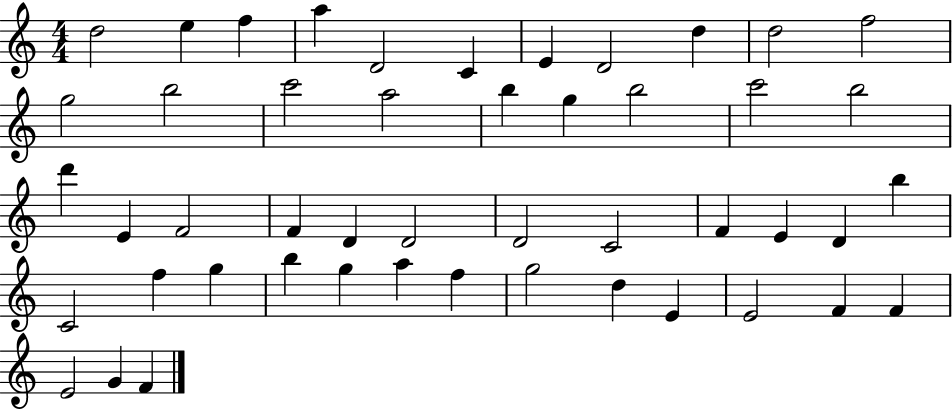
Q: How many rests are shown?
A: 0